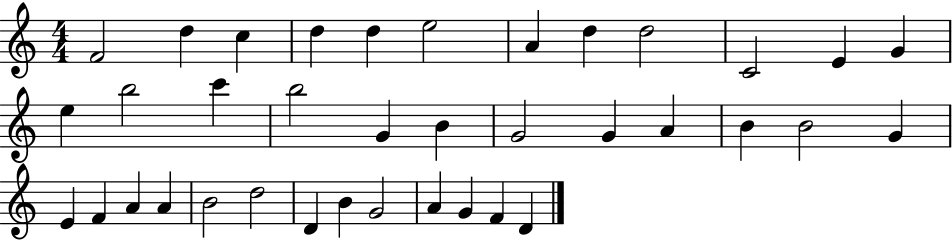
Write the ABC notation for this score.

X:1
T:
M:4/4
L:1/8
K:C
F4 d2 c2 | d2 d2 e4 | A2 d2 d4 | C4 E2 G2 |
e2 b4 c'2 | b4 G2 B2 | G4 G2 A2 | B2 B4 G2 |
E2 F2 A2 A2 | B4 d4 | D2 B2 G4 | A2 G2 F2 D2 |]